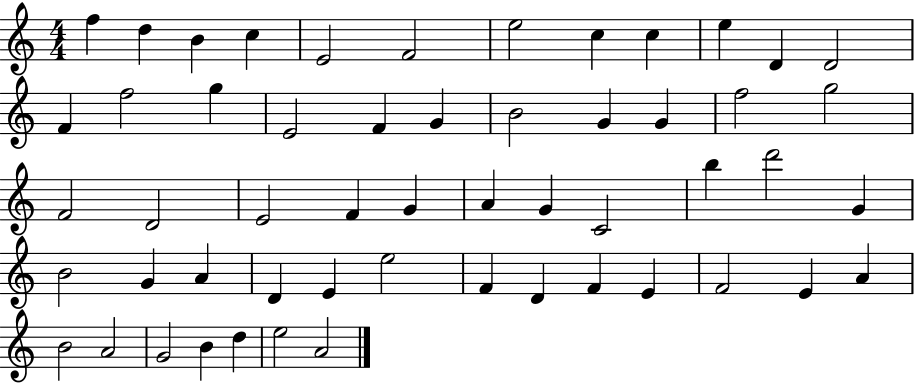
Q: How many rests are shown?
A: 0